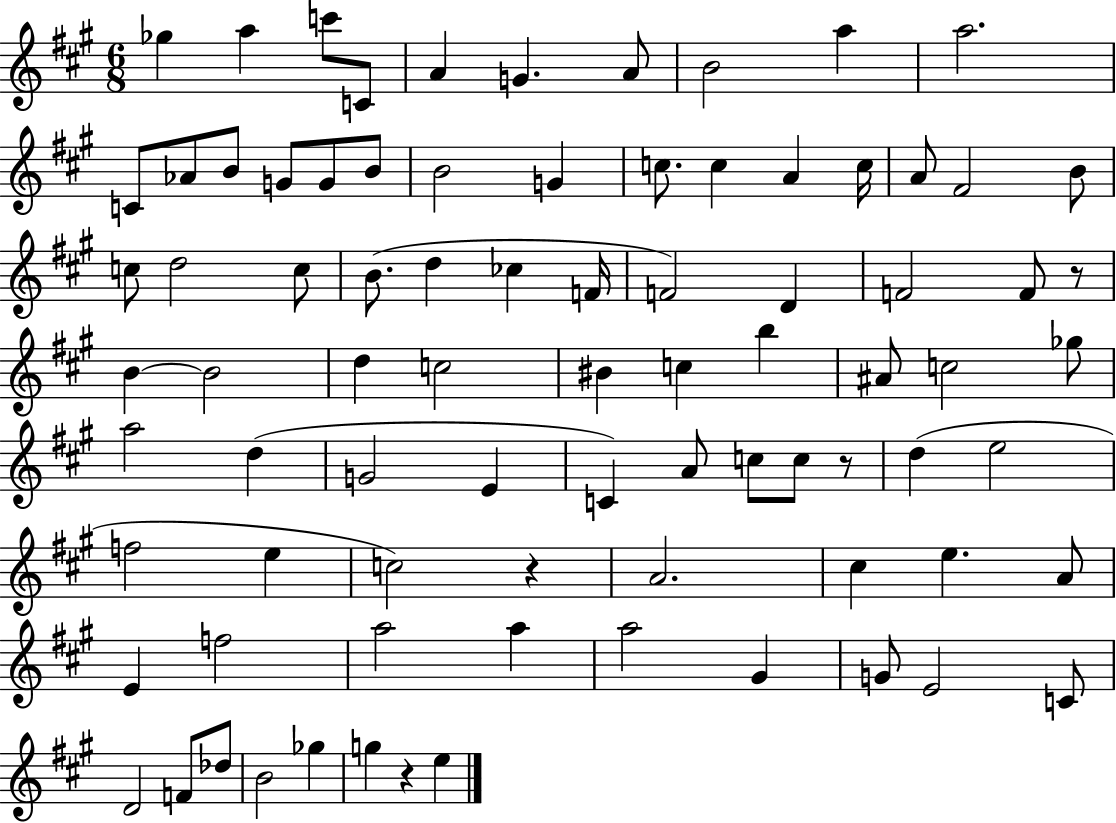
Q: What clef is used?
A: treble